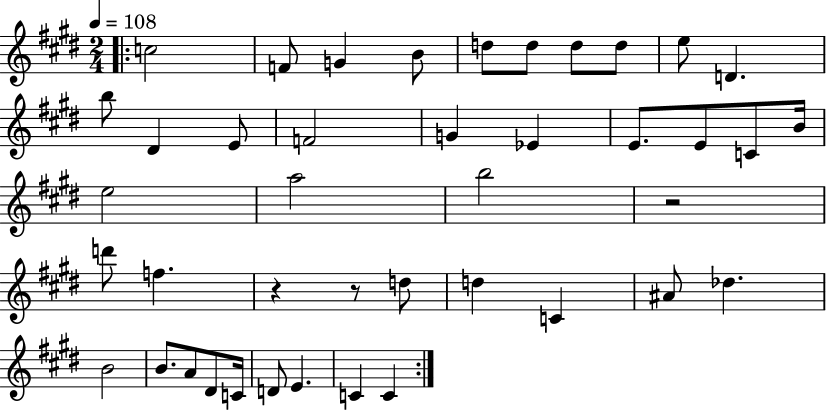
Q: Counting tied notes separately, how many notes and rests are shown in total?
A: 42